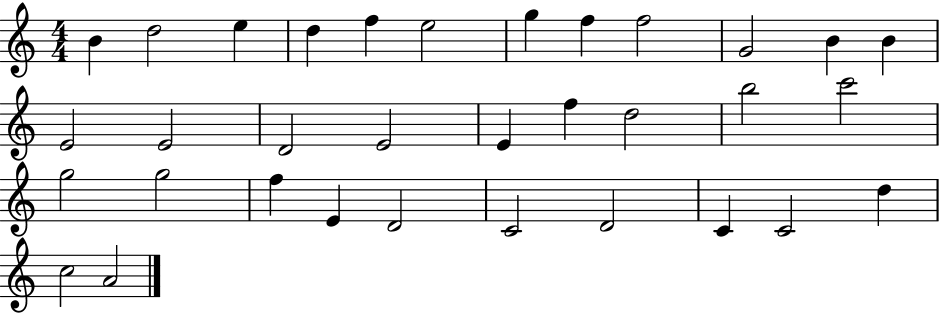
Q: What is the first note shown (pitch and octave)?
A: B4